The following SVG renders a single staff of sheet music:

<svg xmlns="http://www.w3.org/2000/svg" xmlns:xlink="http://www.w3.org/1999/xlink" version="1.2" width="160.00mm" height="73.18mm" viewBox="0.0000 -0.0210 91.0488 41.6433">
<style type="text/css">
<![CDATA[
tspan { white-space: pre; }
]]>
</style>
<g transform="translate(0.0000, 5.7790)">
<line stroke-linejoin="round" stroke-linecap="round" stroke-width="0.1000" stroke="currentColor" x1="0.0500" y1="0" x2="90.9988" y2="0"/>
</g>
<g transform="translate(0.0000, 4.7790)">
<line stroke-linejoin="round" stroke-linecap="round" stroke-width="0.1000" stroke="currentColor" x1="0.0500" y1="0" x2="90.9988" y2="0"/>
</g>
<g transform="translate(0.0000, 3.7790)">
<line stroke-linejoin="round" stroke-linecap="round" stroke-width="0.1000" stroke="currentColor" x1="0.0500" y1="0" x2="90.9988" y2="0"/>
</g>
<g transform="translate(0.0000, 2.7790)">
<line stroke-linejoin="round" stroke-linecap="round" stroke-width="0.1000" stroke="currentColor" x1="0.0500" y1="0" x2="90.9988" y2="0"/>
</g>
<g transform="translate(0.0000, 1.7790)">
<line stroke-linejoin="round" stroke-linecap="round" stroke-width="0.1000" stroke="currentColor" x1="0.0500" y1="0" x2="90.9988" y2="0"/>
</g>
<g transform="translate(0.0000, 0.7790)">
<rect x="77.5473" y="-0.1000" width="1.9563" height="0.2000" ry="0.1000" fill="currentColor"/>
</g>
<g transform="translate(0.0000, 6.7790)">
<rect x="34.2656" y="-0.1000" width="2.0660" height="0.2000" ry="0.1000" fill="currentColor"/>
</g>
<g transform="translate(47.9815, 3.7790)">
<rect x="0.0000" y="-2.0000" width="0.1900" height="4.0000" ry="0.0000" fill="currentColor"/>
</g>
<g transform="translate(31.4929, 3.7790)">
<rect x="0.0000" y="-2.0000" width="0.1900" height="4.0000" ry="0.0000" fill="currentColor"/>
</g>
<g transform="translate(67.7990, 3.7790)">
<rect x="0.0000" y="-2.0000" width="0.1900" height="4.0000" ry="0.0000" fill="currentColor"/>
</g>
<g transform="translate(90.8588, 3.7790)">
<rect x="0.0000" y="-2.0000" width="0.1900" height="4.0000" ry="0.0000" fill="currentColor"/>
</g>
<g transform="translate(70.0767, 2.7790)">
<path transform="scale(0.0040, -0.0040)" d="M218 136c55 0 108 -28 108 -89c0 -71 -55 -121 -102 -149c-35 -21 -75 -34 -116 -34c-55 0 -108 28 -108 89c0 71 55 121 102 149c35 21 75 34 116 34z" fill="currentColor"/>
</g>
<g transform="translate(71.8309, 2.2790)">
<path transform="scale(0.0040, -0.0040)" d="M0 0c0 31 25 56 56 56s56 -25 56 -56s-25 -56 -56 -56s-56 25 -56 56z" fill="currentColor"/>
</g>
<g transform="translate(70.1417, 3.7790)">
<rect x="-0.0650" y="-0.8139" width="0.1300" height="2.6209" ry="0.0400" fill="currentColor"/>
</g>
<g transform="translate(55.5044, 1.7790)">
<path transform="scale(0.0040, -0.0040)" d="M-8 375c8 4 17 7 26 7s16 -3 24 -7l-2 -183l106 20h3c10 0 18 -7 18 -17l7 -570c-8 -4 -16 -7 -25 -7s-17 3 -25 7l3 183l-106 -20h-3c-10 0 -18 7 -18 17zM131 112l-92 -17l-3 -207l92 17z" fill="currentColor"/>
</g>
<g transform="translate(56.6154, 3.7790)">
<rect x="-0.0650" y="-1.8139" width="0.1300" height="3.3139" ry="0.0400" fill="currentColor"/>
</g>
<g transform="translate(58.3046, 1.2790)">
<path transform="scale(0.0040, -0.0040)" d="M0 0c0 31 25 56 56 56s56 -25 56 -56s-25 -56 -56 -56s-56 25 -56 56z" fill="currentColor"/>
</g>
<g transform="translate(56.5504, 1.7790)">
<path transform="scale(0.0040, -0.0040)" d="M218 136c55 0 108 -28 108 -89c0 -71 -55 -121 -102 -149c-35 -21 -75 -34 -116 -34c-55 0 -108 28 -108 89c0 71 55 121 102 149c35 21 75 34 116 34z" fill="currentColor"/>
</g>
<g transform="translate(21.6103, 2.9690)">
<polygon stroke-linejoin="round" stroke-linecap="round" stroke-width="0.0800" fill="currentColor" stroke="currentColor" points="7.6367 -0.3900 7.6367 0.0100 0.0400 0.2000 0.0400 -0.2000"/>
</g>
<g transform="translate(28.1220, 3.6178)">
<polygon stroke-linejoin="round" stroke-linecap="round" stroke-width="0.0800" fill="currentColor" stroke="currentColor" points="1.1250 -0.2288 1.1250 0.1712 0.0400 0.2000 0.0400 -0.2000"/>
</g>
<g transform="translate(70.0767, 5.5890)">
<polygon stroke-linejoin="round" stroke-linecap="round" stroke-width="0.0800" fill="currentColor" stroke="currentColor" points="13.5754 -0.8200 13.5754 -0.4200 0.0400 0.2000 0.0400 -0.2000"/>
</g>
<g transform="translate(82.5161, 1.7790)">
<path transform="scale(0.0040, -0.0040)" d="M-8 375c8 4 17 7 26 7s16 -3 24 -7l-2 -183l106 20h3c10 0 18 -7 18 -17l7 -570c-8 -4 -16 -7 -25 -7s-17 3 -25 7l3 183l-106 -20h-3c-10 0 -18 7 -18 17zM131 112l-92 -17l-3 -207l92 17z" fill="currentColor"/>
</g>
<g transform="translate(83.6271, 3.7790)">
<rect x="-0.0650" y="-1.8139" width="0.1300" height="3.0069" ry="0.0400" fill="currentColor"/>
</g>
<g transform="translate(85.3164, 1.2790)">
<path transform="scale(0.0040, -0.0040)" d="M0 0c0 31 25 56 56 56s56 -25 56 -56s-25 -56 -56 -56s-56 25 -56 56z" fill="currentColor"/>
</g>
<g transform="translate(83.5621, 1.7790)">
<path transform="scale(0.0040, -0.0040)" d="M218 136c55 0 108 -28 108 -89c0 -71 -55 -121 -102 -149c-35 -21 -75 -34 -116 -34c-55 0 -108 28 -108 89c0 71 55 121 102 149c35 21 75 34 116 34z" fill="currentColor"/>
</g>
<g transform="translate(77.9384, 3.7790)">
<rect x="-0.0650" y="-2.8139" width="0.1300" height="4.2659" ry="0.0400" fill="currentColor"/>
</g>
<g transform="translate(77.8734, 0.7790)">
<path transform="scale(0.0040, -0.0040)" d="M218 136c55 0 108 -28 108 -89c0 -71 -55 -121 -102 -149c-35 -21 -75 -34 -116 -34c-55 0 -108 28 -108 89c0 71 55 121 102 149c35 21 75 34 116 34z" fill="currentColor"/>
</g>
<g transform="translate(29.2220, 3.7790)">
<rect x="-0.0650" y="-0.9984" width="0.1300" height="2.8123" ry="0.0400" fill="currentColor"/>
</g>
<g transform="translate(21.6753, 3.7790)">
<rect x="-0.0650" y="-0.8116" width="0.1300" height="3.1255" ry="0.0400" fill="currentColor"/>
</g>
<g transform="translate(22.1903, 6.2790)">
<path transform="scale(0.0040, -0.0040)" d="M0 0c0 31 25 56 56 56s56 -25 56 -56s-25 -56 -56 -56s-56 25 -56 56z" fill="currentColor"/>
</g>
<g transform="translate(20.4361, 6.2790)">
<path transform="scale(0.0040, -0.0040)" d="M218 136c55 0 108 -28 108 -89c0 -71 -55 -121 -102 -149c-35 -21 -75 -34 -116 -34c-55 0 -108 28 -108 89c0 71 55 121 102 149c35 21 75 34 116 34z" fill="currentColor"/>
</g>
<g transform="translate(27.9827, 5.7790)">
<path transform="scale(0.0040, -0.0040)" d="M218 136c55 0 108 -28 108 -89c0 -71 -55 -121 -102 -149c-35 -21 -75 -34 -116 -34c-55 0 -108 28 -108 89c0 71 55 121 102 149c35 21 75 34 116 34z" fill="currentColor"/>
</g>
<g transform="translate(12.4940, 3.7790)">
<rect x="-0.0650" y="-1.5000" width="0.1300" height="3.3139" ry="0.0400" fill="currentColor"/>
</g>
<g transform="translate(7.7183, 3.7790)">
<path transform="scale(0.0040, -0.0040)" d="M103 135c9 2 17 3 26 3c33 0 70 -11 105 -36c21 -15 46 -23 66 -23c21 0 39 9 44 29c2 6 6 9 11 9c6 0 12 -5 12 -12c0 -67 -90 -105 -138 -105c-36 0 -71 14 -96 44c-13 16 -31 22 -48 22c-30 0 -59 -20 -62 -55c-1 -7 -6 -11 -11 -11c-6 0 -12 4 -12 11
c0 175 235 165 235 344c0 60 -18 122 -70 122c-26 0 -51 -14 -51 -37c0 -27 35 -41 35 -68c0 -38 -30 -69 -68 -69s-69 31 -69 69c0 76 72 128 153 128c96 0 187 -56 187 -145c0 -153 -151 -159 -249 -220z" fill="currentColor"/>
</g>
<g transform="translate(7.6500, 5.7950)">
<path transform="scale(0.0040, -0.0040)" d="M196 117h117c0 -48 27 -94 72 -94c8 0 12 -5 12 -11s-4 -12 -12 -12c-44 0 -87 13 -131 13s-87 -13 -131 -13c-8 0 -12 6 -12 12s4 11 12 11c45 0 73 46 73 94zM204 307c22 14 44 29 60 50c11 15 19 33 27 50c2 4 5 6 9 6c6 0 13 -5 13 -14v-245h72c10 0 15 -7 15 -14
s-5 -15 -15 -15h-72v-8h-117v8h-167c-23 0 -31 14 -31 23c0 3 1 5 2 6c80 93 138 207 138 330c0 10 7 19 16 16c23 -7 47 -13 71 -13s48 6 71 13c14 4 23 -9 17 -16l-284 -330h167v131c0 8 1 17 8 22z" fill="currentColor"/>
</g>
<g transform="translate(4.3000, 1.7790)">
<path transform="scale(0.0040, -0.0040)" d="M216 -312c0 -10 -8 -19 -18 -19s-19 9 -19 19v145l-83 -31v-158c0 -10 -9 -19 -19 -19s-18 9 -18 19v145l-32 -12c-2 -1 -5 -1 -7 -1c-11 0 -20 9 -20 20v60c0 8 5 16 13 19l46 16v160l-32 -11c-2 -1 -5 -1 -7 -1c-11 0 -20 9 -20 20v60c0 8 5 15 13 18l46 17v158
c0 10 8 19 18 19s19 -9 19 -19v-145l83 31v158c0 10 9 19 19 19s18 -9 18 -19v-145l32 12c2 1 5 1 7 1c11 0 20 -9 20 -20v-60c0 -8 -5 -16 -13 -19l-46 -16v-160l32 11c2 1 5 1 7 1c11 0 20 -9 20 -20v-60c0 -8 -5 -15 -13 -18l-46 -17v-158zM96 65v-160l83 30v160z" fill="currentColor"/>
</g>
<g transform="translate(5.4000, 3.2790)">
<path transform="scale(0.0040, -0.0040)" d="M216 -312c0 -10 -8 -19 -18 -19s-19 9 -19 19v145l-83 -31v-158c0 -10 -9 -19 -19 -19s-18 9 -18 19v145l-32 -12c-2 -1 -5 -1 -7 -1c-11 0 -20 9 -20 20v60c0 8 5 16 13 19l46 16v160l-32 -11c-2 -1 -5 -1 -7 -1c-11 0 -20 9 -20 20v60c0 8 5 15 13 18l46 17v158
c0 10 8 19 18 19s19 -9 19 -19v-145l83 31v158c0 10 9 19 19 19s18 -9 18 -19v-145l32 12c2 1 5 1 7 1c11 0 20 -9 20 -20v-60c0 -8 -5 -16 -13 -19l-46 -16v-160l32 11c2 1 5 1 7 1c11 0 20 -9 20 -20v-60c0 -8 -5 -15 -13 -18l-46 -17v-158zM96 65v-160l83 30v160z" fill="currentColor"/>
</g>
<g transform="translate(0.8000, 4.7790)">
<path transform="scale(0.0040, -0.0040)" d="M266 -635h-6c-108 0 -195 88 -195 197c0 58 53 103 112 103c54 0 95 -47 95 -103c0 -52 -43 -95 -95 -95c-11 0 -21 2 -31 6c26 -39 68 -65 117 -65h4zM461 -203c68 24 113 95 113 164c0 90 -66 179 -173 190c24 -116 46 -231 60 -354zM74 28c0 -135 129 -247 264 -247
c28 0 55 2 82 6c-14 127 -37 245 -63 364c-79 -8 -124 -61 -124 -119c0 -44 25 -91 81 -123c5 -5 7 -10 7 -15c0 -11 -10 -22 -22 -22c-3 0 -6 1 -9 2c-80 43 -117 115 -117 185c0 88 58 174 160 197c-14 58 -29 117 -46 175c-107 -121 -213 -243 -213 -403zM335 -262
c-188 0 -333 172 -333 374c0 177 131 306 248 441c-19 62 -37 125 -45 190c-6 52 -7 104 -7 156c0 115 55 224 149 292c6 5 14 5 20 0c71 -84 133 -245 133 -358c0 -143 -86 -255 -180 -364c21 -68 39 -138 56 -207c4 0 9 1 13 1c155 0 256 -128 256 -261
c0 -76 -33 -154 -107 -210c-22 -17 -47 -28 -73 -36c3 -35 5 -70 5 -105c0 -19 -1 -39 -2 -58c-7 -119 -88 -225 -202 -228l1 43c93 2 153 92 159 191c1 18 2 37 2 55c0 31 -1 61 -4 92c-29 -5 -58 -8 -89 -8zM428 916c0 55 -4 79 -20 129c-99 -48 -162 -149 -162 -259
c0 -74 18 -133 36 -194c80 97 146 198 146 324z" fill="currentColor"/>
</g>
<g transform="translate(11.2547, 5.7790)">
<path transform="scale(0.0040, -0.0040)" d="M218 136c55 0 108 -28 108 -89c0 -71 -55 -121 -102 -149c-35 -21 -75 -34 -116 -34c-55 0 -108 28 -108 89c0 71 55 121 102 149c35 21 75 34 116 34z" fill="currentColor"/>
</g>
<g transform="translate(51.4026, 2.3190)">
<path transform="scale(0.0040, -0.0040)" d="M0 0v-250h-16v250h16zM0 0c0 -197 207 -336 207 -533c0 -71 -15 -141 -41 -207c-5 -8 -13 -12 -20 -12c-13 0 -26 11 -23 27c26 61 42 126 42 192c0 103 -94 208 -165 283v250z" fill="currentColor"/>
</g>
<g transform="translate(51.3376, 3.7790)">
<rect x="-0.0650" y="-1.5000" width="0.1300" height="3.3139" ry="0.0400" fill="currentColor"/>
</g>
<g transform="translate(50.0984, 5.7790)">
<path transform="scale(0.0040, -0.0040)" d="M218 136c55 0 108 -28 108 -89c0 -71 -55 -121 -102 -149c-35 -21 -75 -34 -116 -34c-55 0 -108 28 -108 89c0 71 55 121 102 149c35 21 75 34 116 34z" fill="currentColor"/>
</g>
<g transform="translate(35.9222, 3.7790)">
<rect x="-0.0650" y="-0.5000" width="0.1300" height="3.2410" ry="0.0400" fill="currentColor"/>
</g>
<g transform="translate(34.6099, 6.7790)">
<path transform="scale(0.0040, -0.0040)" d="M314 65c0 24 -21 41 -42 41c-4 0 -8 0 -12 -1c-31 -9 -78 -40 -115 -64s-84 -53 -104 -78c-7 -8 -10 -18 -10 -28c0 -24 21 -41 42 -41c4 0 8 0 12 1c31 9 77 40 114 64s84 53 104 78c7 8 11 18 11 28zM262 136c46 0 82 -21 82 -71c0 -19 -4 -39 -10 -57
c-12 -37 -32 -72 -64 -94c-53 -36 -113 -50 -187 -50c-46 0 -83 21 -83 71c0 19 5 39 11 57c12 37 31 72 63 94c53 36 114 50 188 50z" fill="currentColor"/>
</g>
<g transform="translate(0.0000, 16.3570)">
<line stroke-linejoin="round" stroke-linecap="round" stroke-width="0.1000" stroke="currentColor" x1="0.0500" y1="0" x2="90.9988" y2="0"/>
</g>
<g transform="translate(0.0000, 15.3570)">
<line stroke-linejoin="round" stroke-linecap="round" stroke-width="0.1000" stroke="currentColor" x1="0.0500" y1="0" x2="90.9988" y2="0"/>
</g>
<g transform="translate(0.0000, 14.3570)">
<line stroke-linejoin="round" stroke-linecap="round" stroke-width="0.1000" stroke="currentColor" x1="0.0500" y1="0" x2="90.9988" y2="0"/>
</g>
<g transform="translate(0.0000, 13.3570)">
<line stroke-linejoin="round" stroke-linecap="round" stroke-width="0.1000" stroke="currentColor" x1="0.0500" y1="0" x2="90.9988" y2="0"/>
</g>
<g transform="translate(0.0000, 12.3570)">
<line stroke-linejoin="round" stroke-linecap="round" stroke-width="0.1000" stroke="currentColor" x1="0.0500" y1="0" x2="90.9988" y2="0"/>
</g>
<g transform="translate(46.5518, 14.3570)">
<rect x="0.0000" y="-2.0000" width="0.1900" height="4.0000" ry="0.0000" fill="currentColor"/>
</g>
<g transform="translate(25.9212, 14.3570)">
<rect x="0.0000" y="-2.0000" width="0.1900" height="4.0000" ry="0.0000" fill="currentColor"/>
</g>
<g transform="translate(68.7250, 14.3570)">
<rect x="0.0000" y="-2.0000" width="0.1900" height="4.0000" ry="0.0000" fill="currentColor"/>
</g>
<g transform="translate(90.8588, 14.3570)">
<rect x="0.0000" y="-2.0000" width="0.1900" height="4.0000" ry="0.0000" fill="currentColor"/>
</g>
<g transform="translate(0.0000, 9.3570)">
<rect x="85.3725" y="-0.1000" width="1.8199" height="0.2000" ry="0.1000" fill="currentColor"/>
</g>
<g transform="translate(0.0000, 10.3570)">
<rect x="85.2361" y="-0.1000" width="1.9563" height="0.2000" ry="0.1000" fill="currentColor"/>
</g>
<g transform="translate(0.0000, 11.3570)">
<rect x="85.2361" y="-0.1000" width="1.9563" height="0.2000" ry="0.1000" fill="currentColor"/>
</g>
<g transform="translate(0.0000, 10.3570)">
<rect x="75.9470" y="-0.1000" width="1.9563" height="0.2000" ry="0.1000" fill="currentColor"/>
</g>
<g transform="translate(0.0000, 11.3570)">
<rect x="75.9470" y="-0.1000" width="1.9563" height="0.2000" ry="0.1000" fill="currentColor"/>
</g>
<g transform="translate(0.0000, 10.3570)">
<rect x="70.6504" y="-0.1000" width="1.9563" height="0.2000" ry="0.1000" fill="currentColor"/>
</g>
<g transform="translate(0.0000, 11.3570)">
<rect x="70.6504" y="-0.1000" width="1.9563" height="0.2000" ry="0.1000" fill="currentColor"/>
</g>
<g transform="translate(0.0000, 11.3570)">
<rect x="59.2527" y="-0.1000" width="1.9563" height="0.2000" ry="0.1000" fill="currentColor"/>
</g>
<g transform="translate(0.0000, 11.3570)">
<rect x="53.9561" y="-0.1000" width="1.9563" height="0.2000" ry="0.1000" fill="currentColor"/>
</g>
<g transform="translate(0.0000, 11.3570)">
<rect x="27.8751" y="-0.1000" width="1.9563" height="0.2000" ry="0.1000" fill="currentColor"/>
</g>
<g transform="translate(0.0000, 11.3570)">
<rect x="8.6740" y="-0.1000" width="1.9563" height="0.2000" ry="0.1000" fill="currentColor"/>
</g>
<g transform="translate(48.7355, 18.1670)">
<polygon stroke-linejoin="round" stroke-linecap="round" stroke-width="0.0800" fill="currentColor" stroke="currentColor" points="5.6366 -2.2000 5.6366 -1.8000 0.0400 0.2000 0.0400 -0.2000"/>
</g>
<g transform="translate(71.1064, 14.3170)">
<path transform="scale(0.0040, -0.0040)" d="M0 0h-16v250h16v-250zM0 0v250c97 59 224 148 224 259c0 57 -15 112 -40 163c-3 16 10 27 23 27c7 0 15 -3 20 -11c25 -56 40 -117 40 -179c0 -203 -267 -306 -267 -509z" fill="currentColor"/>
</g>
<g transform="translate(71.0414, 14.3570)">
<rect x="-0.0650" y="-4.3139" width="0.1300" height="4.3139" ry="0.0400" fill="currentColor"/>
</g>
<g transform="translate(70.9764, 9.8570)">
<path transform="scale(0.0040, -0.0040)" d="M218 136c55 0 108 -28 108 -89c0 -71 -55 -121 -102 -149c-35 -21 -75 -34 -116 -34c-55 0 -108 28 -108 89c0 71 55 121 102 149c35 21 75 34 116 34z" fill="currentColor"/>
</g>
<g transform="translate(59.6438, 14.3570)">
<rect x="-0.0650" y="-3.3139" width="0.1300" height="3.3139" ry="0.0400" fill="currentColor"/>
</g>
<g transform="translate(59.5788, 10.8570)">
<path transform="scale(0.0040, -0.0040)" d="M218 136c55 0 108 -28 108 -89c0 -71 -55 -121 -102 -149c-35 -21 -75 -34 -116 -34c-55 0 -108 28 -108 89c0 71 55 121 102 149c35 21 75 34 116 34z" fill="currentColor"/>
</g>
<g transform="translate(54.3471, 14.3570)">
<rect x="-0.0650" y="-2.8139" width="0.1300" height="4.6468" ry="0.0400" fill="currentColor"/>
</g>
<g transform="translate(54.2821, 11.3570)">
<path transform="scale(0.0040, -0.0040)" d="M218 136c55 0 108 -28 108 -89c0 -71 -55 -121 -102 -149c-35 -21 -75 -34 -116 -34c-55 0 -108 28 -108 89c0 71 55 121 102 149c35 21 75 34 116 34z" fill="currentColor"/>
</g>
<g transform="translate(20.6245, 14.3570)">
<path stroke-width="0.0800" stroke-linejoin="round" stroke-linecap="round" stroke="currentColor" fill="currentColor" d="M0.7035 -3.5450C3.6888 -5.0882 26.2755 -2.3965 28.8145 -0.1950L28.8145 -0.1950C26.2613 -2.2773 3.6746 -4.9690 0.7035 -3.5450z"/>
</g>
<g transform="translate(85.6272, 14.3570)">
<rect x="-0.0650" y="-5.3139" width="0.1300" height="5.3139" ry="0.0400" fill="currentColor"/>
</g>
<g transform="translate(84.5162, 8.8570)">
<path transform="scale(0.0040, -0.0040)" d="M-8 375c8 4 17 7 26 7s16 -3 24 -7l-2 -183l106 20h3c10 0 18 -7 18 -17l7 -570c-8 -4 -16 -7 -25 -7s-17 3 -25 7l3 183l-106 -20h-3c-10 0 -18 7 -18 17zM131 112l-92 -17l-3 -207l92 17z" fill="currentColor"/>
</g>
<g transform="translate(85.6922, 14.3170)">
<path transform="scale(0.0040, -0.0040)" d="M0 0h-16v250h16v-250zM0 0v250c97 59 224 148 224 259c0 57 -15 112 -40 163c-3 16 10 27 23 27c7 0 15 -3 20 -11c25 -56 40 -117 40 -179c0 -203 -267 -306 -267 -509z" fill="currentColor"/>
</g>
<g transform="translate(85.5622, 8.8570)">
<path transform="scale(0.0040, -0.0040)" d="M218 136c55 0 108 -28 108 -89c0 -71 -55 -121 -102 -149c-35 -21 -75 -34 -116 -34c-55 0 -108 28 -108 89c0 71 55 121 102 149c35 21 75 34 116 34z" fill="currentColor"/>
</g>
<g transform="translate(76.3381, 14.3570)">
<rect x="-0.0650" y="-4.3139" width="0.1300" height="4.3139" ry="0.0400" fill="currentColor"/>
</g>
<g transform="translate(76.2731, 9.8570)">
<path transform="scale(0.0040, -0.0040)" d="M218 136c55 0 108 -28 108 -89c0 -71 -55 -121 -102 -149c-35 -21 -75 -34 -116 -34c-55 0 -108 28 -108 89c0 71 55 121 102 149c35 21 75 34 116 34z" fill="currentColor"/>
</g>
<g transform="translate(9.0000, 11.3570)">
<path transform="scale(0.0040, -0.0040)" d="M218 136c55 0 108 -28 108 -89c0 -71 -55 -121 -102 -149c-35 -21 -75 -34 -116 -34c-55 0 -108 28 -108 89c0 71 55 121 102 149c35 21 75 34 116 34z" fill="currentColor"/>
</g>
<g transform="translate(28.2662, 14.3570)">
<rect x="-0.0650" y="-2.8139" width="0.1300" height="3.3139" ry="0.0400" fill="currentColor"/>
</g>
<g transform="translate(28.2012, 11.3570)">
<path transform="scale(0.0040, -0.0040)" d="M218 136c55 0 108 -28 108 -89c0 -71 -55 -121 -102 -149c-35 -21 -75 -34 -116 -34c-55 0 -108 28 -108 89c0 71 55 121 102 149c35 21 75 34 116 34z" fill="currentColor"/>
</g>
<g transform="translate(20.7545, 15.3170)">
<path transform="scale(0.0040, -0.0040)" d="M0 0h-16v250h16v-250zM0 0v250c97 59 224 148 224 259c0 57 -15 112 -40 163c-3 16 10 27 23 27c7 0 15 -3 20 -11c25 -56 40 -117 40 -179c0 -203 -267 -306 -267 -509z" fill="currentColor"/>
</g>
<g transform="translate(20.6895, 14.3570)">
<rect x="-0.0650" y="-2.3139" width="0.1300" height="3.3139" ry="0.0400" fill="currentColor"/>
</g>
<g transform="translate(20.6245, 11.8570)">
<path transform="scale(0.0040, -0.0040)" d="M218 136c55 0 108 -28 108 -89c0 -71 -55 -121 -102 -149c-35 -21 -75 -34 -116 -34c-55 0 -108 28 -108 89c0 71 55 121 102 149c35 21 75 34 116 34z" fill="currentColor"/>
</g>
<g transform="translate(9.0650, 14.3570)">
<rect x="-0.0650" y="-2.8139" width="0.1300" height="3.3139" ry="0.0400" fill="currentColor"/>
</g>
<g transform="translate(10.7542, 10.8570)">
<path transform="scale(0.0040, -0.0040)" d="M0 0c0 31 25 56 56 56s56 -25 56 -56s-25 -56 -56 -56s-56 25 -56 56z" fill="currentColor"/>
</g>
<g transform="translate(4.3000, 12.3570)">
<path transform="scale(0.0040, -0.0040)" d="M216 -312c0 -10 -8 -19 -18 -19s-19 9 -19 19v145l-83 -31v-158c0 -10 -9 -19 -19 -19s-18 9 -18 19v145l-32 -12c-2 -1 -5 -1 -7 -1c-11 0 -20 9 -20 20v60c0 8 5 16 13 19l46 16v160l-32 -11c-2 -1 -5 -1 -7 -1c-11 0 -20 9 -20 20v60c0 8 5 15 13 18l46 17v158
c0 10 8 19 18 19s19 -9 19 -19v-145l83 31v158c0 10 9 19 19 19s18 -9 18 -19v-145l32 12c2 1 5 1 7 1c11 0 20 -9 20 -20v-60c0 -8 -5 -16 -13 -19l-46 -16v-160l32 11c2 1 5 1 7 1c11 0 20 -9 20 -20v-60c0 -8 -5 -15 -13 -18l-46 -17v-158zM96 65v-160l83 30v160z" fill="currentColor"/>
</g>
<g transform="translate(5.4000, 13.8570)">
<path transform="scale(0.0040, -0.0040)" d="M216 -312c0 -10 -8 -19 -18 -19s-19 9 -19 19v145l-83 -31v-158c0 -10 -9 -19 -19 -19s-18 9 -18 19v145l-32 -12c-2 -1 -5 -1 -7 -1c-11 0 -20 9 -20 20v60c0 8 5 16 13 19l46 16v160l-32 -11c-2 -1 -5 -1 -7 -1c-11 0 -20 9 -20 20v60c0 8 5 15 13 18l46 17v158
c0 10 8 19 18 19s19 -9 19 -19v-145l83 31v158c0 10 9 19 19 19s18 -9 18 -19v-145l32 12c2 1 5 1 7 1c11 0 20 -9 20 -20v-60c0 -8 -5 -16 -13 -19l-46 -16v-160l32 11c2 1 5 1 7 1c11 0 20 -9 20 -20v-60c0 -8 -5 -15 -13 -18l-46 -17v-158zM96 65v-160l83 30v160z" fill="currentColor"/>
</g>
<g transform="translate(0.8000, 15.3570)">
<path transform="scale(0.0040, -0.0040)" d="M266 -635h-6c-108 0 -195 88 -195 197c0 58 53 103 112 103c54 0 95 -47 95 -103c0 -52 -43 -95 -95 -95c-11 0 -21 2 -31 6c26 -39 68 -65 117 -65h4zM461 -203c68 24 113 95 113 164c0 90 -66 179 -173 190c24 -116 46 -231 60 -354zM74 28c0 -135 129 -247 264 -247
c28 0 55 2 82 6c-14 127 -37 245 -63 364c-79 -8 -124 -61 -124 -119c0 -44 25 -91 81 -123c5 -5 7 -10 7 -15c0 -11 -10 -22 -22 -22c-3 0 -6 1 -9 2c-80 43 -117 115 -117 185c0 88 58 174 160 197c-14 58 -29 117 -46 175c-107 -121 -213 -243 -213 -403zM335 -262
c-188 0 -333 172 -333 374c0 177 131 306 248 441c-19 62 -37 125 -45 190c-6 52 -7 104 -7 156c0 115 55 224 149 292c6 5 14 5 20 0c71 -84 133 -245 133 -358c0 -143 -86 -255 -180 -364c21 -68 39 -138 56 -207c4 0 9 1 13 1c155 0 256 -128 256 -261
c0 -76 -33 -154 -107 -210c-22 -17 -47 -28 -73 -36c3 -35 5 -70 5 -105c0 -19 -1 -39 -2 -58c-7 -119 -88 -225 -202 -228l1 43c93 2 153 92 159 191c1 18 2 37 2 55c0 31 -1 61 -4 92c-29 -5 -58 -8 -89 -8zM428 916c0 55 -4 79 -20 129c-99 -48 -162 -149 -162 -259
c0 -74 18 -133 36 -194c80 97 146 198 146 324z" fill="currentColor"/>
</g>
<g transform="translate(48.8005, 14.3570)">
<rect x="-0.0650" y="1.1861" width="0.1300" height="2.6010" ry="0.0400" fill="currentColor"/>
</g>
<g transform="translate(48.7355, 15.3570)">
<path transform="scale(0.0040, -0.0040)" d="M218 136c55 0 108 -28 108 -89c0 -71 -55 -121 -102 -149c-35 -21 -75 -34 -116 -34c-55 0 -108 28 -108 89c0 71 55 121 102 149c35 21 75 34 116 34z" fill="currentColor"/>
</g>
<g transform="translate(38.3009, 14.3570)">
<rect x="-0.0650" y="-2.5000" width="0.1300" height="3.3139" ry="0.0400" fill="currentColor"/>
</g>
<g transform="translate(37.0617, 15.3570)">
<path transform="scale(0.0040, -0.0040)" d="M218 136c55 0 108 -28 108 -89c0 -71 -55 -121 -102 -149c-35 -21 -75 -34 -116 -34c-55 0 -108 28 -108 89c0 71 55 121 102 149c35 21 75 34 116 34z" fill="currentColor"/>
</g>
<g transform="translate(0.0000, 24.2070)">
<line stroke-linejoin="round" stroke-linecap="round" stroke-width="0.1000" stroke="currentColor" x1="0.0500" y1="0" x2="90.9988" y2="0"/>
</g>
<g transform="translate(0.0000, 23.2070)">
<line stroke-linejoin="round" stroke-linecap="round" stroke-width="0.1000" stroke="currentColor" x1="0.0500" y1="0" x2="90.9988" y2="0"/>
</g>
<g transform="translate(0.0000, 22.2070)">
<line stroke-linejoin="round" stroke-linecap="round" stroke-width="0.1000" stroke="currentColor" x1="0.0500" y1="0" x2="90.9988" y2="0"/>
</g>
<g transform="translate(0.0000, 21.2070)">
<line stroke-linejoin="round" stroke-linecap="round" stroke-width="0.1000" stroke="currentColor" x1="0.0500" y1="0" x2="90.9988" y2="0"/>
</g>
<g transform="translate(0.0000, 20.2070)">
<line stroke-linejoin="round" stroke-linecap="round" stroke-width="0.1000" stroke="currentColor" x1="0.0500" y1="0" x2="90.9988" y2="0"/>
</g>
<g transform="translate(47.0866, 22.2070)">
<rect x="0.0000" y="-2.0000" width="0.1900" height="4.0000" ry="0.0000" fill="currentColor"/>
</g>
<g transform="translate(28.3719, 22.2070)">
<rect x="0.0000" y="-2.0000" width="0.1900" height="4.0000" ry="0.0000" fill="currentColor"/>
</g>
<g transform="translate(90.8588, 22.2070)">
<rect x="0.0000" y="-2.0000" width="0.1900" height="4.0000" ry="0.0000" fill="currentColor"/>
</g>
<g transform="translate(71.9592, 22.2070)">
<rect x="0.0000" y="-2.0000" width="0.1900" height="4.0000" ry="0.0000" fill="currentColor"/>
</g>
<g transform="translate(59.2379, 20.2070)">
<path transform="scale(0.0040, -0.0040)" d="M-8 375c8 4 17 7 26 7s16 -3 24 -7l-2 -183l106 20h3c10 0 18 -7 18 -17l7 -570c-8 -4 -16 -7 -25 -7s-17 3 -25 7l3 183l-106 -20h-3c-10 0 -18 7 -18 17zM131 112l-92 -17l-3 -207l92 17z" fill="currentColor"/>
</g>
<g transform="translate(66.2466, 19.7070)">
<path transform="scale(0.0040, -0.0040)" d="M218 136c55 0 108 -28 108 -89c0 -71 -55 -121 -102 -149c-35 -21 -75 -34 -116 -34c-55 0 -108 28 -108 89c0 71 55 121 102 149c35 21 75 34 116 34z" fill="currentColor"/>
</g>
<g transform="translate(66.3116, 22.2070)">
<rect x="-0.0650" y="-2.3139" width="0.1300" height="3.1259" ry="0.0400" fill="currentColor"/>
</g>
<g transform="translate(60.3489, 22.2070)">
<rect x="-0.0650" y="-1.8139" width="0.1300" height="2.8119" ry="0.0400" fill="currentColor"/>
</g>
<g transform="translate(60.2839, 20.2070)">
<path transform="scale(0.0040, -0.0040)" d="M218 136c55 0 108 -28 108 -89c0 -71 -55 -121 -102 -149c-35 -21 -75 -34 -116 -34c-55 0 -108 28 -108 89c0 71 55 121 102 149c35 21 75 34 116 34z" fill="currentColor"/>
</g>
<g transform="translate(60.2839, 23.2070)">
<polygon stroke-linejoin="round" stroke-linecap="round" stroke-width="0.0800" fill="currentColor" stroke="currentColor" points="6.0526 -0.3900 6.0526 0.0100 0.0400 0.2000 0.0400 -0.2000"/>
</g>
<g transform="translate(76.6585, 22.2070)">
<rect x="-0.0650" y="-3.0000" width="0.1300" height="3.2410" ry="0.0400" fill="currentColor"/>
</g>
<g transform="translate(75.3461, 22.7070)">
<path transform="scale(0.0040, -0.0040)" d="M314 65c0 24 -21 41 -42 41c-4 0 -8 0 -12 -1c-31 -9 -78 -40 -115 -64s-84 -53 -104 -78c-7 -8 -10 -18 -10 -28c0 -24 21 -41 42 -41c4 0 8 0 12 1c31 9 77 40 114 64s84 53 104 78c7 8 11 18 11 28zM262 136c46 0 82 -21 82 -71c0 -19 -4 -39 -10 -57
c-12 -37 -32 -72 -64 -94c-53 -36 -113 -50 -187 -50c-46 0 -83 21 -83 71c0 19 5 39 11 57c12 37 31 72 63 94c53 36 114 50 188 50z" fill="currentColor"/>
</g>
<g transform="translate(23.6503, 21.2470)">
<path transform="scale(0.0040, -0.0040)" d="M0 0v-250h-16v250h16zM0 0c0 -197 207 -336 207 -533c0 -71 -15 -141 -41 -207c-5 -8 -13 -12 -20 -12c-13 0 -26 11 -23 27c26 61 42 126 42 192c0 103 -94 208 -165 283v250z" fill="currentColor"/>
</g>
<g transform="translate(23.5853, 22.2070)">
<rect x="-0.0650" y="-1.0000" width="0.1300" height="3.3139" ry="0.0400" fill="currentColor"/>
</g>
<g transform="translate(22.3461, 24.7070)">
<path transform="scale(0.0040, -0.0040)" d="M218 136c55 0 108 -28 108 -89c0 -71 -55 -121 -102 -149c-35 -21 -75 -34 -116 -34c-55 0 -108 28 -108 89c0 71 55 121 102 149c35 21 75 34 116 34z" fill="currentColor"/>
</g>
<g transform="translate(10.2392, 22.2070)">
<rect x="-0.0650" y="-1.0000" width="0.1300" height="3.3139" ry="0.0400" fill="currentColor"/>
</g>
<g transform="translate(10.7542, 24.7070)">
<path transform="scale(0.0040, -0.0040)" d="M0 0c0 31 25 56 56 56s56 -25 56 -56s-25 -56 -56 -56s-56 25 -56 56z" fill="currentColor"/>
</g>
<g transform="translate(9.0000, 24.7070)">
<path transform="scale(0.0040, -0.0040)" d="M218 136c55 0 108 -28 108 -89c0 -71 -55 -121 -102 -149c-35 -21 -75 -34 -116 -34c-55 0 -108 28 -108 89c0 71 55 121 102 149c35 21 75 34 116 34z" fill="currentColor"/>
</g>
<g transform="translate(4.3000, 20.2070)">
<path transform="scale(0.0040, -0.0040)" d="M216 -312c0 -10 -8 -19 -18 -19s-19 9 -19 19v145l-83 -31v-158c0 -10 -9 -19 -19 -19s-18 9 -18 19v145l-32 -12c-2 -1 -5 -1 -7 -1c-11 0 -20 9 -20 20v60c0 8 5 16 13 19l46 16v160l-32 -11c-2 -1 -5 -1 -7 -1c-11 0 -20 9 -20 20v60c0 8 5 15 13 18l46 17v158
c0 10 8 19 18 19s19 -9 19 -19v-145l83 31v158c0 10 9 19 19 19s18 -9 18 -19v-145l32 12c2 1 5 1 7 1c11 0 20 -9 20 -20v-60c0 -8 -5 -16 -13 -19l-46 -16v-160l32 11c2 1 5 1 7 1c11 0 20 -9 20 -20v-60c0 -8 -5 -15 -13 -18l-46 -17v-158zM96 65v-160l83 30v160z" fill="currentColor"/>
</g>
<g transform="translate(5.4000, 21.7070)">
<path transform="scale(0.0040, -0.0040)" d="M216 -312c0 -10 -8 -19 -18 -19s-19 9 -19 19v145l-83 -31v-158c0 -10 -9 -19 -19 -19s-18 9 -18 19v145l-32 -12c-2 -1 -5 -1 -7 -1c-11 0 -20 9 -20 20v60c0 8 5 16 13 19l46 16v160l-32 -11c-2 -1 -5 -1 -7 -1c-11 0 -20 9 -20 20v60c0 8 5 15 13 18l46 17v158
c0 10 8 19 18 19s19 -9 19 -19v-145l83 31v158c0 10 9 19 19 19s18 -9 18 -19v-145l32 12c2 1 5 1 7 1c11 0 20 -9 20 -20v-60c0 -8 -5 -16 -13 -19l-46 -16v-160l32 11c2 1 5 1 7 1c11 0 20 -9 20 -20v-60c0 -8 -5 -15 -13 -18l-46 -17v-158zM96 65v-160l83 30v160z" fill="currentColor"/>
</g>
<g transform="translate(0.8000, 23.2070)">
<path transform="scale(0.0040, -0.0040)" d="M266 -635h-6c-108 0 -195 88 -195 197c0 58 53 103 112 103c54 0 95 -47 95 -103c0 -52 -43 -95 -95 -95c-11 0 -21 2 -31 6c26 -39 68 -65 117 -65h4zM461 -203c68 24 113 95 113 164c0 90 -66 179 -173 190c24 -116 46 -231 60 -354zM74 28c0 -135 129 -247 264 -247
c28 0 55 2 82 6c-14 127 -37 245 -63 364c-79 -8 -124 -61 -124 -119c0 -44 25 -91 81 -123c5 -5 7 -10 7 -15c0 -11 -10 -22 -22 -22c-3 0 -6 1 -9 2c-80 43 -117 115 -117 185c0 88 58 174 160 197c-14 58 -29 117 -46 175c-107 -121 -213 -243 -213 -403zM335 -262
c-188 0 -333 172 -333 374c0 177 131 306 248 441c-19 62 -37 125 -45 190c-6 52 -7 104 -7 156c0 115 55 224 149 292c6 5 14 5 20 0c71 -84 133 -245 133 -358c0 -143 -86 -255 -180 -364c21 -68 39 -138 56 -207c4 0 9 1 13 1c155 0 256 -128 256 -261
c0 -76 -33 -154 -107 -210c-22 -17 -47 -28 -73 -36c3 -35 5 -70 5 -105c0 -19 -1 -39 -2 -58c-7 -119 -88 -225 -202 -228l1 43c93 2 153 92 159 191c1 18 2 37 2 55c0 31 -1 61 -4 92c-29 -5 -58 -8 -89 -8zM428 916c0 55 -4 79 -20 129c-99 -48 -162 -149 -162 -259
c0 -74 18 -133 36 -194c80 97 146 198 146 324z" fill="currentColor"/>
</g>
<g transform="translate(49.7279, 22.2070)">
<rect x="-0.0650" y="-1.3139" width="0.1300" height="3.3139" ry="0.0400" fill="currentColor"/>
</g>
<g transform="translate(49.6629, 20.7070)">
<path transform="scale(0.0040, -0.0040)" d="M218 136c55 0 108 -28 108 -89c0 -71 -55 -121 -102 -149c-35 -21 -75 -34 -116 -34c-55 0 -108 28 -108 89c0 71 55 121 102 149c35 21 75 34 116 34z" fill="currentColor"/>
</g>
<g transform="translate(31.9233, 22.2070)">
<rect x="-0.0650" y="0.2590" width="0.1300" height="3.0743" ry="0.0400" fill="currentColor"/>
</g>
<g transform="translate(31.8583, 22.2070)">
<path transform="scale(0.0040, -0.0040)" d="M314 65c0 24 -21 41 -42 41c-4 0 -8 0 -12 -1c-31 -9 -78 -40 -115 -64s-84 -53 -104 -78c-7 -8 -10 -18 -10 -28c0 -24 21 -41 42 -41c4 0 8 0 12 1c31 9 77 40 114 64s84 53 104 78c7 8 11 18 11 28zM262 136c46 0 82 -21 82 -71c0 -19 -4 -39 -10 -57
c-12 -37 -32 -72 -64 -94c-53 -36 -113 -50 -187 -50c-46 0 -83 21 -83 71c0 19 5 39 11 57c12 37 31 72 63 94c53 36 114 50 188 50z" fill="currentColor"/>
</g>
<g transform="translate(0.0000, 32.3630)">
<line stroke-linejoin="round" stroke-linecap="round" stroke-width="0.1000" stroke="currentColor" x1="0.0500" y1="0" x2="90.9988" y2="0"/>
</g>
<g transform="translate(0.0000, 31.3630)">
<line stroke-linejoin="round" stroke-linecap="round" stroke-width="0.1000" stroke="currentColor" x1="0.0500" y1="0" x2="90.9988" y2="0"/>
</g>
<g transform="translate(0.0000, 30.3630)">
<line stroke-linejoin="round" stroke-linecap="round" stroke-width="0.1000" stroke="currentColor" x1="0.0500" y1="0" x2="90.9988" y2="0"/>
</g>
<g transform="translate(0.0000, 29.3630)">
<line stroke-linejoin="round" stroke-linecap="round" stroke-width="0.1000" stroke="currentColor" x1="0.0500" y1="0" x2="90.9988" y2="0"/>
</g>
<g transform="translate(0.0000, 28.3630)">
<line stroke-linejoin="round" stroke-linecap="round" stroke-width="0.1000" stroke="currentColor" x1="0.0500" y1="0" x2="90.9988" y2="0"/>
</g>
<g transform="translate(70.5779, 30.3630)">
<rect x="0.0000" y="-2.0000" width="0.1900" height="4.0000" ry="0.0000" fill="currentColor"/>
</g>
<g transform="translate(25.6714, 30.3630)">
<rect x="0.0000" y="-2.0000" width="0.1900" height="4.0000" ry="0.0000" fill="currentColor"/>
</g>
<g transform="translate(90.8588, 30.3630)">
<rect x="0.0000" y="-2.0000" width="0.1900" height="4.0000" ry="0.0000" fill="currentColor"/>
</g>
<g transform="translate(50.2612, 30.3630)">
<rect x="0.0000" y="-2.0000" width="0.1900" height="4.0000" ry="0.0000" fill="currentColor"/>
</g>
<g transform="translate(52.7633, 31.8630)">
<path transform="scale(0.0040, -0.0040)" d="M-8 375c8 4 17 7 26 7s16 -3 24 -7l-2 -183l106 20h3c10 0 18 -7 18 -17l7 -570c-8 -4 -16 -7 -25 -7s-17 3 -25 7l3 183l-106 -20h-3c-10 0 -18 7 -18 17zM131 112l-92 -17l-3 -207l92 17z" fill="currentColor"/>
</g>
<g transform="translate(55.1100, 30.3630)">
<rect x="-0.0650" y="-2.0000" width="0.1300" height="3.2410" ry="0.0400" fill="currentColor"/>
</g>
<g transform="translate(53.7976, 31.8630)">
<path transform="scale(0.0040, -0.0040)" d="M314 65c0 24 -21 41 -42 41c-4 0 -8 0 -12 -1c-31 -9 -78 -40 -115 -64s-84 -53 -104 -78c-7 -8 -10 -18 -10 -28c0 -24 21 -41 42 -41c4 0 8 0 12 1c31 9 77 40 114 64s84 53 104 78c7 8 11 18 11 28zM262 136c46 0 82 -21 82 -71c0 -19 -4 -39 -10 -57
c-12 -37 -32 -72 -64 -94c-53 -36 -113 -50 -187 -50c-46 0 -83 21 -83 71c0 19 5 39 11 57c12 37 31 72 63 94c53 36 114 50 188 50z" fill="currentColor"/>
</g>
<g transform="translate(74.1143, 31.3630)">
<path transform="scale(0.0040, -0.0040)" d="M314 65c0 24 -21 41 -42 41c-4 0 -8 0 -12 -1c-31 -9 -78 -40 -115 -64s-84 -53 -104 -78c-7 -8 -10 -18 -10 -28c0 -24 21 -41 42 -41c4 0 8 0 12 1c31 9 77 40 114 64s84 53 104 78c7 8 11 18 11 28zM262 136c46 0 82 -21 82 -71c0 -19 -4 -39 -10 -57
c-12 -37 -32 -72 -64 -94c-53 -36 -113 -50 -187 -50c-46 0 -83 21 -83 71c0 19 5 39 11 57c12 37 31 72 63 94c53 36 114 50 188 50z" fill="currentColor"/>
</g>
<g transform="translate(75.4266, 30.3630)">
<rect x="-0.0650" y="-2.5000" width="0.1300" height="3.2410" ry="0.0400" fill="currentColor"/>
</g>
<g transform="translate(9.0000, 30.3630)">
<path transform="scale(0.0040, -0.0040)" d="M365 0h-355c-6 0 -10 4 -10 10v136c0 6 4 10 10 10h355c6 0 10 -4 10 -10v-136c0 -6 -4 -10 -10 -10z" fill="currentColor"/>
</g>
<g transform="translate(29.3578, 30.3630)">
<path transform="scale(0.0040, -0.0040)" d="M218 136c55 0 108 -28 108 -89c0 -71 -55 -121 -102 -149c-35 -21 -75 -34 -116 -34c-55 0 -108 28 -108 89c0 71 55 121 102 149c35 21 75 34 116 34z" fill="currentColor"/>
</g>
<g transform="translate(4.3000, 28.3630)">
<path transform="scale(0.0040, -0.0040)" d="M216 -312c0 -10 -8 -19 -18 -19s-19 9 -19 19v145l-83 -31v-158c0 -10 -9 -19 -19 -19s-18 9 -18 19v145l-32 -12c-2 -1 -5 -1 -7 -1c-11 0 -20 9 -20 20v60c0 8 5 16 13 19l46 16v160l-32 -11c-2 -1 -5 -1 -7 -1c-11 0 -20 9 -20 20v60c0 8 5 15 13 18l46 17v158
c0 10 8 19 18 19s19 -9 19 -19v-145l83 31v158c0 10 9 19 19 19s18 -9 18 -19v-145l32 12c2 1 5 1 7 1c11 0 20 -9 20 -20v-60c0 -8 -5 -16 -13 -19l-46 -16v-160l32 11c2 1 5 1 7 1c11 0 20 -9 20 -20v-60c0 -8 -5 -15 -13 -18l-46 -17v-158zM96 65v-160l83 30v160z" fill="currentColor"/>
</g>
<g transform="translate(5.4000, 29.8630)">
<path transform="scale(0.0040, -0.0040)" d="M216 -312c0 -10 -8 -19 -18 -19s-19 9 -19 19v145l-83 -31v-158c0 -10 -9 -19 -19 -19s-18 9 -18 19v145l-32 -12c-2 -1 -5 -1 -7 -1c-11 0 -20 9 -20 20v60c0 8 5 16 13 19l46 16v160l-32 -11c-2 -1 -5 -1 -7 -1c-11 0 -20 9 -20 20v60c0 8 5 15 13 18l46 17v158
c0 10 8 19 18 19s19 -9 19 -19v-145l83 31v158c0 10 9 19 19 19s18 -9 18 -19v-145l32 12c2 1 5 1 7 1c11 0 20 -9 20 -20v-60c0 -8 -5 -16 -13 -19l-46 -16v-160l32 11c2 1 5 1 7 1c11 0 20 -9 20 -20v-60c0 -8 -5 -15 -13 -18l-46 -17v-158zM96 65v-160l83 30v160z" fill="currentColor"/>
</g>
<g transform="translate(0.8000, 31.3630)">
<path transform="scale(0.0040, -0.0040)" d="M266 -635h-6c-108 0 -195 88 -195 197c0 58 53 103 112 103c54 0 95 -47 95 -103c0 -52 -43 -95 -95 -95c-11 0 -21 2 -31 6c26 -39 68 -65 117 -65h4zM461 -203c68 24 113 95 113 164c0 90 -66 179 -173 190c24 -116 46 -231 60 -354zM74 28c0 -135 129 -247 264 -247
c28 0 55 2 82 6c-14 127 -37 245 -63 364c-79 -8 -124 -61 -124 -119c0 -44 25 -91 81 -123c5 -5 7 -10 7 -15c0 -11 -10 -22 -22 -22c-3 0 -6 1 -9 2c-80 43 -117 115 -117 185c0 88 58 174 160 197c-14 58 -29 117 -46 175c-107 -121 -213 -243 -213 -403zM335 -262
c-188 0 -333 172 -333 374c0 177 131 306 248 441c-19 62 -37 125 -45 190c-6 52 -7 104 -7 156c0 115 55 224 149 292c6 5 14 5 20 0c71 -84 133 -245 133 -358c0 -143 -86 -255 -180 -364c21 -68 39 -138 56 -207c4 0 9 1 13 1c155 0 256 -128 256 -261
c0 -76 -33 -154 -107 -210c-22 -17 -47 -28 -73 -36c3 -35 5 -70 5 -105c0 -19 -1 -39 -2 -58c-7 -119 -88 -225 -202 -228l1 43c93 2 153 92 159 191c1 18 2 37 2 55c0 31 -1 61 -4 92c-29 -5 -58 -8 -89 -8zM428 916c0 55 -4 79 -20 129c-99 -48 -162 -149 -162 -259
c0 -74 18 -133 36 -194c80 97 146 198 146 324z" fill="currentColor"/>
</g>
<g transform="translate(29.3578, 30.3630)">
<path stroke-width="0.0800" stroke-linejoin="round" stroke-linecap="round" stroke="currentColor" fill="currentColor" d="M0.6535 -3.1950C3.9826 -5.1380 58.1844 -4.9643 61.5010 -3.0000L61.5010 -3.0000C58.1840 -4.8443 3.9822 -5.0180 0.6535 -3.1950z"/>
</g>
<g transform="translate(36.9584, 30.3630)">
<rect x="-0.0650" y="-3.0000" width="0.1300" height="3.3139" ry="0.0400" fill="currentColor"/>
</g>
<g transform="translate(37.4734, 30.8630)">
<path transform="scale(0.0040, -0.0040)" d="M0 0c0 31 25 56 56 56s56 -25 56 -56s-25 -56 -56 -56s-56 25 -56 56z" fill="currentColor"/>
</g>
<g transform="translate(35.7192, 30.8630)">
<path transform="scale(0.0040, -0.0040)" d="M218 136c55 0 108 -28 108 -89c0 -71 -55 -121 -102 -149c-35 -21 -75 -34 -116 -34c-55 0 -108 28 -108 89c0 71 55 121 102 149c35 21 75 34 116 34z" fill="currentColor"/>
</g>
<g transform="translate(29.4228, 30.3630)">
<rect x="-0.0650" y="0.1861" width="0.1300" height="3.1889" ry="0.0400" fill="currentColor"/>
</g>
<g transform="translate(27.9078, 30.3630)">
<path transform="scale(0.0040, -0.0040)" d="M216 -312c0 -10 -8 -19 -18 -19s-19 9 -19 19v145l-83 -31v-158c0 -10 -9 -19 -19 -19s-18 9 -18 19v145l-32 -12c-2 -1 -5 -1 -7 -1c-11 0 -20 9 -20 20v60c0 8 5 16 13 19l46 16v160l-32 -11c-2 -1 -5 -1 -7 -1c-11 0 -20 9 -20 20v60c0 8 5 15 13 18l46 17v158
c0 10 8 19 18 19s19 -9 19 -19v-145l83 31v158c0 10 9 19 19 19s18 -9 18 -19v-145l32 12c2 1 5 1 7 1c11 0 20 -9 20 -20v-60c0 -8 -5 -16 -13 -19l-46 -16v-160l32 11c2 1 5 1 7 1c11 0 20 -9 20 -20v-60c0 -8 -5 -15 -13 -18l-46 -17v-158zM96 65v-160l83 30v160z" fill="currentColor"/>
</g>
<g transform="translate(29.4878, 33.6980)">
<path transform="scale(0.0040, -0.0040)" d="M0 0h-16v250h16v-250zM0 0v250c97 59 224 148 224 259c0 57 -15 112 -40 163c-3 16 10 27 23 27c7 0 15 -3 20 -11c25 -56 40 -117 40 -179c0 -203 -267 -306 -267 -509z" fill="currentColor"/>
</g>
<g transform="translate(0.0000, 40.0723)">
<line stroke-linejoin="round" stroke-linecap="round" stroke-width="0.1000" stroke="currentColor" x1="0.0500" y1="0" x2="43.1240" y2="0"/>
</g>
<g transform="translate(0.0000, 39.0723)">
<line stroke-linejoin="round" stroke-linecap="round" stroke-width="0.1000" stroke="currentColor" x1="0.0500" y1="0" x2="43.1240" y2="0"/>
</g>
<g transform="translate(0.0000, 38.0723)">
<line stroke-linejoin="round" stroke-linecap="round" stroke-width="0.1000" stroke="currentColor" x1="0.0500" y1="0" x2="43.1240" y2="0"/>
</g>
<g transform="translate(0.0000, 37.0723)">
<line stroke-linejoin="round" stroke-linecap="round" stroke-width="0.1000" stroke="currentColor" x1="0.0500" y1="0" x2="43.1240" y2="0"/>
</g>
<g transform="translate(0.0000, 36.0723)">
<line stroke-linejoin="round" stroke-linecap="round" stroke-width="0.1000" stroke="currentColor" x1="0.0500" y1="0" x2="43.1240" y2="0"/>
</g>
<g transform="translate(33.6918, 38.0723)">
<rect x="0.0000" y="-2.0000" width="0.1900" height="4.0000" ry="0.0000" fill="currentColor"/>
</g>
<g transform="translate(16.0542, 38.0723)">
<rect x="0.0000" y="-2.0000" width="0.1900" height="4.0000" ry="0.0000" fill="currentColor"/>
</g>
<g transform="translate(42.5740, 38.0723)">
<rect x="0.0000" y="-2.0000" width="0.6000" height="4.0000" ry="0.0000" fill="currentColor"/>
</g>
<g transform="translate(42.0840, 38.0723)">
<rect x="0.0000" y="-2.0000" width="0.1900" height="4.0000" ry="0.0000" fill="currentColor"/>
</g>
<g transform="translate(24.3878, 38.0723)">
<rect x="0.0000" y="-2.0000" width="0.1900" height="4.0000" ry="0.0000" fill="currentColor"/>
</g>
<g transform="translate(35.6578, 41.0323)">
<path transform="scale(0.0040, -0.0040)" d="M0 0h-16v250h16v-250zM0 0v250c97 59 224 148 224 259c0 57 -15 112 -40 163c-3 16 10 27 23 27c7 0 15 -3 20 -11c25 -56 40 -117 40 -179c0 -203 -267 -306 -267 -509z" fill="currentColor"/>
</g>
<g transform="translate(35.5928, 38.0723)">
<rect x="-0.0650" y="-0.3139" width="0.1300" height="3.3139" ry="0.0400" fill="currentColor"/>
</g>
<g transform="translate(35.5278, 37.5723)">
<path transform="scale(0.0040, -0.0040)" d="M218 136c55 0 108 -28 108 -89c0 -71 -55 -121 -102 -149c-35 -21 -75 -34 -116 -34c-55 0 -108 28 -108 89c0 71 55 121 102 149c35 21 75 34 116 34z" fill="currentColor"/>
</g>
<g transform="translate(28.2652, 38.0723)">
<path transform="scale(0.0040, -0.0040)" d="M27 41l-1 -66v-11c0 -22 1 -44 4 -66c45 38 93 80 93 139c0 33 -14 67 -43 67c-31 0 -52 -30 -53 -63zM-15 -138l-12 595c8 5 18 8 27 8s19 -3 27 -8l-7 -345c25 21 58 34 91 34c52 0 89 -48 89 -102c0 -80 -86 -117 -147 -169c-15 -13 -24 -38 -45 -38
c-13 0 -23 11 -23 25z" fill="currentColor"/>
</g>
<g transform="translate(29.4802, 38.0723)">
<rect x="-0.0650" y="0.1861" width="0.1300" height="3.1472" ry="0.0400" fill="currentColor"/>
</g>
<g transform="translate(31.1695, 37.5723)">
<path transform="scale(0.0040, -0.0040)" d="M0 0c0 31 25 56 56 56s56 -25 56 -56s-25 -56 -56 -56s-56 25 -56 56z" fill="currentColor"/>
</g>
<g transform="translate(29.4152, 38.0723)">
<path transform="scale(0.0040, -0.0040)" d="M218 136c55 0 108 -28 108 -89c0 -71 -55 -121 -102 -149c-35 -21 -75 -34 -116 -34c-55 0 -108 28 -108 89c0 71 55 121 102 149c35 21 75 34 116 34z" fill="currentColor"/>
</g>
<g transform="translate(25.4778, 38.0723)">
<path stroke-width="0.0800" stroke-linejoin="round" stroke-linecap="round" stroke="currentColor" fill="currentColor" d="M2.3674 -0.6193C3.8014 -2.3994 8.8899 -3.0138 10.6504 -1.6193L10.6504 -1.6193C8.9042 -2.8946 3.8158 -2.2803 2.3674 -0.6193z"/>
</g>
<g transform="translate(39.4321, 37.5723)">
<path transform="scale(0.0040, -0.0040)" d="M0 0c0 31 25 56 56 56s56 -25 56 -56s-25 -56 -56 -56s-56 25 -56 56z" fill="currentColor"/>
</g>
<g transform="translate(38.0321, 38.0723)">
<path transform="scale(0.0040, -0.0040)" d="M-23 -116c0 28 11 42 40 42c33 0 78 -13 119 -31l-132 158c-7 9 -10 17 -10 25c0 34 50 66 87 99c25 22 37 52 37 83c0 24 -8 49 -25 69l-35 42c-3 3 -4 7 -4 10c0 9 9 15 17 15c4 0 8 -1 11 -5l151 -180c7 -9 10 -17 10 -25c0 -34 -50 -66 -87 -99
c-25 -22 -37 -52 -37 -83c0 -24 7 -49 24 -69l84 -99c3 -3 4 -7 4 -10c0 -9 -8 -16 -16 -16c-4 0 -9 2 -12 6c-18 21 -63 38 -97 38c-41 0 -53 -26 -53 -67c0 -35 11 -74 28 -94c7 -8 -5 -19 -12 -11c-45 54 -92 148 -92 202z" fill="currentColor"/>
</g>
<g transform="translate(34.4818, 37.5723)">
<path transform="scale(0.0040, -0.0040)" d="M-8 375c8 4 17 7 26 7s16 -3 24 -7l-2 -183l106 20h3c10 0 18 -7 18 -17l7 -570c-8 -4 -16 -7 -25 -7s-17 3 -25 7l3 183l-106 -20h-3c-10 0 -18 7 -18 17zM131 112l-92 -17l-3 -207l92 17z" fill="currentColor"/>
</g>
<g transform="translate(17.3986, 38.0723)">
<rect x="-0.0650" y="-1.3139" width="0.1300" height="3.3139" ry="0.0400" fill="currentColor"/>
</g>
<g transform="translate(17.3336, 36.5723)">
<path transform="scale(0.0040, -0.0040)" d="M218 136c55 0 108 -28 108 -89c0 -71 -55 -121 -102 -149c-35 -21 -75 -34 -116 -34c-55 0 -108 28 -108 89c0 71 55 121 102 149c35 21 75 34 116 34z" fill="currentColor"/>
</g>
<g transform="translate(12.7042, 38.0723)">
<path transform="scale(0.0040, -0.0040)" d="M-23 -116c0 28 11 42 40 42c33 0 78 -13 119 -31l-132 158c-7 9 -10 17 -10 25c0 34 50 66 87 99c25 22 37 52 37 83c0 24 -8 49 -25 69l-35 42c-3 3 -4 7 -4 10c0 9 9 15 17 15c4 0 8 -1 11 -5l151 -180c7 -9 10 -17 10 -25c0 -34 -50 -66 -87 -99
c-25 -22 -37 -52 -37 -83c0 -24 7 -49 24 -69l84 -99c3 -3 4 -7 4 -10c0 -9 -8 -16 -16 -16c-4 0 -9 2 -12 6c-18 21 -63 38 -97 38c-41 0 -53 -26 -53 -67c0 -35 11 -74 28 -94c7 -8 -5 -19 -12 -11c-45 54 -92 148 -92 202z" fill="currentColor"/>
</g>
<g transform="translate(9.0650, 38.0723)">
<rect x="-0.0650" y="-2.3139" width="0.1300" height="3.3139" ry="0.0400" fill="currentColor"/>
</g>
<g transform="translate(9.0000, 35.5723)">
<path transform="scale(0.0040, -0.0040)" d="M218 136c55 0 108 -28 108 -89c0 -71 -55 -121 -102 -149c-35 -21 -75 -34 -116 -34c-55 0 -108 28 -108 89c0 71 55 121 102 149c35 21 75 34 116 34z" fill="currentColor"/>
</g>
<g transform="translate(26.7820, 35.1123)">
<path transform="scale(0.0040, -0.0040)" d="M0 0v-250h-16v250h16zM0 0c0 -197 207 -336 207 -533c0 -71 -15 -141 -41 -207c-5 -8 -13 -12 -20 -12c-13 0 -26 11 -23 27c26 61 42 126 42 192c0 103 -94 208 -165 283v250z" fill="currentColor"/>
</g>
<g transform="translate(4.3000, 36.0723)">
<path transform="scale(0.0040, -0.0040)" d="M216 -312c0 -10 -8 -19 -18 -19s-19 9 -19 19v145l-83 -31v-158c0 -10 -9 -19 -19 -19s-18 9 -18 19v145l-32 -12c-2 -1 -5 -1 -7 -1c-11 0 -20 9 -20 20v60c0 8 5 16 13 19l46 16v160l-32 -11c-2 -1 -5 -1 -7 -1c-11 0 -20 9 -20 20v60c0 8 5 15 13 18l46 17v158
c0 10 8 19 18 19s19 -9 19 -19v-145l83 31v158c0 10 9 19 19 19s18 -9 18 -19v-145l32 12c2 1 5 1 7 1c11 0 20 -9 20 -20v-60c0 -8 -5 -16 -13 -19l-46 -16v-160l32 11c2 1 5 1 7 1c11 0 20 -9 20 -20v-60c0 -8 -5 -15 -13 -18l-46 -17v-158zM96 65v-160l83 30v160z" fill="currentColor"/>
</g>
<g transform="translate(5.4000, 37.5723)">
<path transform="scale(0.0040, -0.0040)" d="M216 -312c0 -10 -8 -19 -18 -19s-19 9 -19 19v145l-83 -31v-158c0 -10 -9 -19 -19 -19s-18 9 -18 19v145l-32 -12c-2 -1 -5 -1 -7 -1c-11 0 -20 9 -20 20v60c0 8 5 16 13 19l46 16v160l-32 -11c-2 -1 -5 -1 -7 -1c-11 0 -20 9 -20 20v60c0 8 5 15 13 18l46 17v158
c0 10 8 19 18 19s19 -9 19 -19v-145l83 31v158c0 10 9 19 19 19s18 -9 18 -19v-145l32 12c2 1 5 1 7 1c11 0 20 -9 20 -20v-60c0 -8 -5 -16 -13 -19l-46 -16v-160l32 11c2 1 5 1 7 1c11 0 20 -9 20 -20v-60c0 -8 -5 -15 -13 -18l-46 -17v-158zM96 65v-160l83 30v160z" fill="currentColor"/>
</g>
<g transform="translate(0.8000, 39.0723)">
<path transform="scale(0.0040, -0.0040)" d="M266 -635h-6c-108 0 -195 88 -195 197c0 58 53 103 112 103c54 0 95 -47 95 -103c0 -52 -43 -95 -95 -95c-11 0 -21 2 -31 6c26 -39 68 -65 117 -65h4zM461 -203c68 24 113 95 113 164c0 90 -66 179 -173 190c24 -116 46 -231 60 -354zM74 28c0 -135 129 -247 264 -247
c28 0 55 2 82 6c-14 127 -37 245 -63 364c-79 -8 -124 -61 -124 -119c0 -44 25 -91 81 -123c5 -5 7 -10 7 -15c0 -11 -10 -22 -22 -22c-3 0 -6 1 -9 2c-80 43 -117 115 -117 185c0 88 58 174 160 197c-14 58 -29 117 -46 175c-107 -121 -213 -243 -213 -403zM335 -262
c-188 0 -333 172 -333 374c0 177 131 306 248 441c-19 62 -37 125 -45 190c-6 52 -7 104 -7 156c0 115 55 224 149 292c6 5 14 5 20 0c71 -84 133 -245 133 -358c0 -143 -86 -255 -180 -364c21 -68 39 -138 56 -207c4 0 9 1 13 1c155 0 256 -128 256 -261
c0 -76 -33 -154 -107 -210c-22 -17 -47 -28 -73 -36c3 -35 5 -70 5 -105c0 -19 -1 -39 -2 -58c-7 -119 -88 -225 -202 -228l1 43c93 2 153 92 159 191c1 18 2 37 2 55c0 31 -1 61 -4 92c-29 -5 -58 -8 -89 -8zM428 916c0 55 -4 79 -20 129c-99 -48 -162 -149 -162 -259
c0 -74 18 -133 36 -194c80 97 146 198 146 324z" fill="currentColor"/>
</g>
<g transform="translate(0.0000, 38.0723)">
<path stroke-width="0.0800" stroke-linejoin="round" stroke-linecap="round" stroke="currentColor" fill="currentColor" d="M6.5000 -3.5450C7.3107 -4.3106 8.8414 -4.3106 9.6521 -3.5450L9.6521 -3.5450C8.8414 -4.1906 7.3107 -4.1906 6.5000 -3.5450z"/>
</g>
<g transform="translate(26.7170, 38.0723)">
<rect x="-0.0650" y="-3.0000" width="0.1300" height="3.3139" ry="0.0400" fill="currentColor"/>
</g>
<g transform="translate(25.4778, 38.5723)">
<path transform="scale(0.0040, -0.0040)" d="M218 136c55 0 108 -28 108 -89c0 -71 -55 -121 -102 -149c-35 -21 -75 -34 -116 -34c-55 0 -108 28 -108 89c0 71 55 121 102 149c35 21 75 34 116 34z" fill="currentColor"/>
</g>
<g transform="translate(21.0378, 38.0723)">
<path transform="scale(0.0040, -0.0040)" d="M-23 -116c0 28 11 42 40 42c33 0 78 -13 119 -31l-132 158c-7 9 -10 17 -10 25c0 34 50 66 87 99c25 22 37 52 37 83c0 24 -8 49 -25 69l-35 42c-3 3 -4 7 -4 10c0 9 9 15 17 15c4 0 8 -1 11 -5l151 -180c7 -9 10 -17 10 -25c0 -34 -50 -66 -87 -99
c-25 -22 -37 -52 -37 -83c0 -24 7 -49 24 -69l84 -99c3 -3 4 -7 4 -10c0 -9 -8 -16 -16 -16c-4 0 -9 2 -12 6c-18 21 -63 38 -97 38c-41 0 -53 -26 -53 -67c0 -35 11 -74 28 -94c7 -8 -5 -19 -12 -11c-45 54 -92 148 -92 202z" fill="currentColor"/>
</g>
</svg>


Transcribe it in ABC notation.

X:1
T:
M:2/4
L:1/8
K:D
E2 D3/2 E/2 | C4 | E =f3 | d3/2 a =f3/2 |
a3 (g | a2 G2 | G) a b2 | d' d'2 =f' |
D3 D | B4 | e2 =f g | A4 |
z4 | (^B A3 | =F4 | G4 |
g2) z2 | e2 z2 | (A _B3 | =c) z3 |]